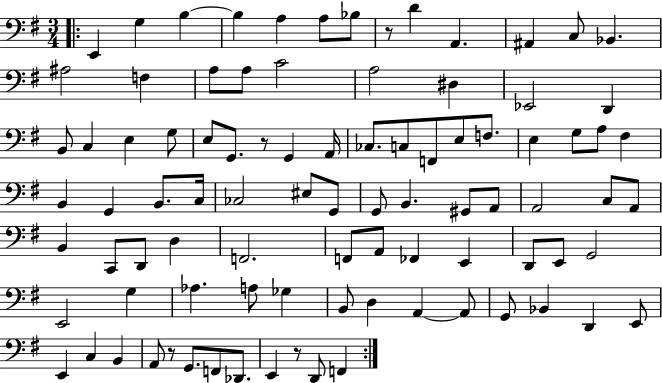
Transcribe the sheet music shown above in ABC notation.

X:1
T:
M:3/4
L:1/8
K:G clef=bass
|: E,,2 G,2 B,2- | B,2 A,2 A, _B, | z D2 A,,3 | ^A,,2 C, _B,,3 |
^A,4 =F,2 | A, A, C4 | A,4 ^D,2 | _E,,4 D,,2 |
B,, C,2 E,2 G, | E, G,,3/2 z G,,2 A,,/2 | _C,3/2 =C, =F,, E, =F,3/2 | E,2 G, A, F,2 |
B,,2 G,,2 B,,3/2 C,/2 | _C,4 ^E, G,, | G,, B,,3 ^G,, A,, | A,,4 C, A,, |
B,,2 C,, D,, D,2 | =F,,6 | =F,, A,, _F,,2 E,,2 | D,, E,, G,,4 |
E,,4 G,2 | _A,3 =A, _G,2 | B,, D,2 A,,2- A,, | G,, _B,,2 D,,2 E,, |
E,,2 C,2 B,,2 | A,, z G,,3/2 =F,, _D,,3/2 | E,,2 z D,, =F,,2 :|